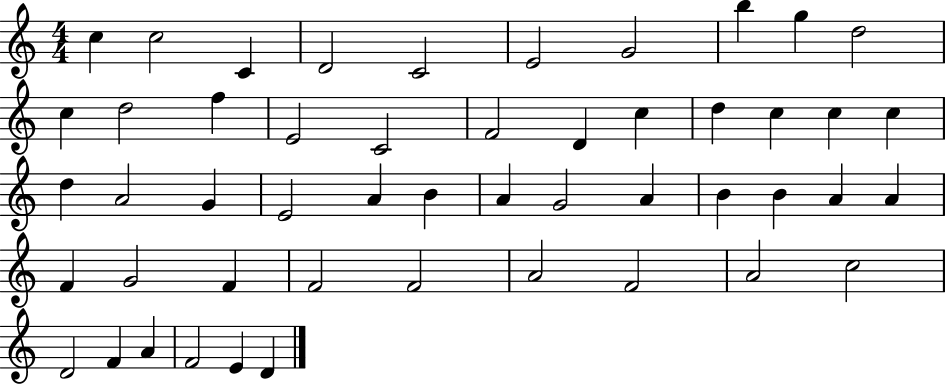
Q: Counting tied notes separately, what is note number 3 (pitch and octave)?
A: C4